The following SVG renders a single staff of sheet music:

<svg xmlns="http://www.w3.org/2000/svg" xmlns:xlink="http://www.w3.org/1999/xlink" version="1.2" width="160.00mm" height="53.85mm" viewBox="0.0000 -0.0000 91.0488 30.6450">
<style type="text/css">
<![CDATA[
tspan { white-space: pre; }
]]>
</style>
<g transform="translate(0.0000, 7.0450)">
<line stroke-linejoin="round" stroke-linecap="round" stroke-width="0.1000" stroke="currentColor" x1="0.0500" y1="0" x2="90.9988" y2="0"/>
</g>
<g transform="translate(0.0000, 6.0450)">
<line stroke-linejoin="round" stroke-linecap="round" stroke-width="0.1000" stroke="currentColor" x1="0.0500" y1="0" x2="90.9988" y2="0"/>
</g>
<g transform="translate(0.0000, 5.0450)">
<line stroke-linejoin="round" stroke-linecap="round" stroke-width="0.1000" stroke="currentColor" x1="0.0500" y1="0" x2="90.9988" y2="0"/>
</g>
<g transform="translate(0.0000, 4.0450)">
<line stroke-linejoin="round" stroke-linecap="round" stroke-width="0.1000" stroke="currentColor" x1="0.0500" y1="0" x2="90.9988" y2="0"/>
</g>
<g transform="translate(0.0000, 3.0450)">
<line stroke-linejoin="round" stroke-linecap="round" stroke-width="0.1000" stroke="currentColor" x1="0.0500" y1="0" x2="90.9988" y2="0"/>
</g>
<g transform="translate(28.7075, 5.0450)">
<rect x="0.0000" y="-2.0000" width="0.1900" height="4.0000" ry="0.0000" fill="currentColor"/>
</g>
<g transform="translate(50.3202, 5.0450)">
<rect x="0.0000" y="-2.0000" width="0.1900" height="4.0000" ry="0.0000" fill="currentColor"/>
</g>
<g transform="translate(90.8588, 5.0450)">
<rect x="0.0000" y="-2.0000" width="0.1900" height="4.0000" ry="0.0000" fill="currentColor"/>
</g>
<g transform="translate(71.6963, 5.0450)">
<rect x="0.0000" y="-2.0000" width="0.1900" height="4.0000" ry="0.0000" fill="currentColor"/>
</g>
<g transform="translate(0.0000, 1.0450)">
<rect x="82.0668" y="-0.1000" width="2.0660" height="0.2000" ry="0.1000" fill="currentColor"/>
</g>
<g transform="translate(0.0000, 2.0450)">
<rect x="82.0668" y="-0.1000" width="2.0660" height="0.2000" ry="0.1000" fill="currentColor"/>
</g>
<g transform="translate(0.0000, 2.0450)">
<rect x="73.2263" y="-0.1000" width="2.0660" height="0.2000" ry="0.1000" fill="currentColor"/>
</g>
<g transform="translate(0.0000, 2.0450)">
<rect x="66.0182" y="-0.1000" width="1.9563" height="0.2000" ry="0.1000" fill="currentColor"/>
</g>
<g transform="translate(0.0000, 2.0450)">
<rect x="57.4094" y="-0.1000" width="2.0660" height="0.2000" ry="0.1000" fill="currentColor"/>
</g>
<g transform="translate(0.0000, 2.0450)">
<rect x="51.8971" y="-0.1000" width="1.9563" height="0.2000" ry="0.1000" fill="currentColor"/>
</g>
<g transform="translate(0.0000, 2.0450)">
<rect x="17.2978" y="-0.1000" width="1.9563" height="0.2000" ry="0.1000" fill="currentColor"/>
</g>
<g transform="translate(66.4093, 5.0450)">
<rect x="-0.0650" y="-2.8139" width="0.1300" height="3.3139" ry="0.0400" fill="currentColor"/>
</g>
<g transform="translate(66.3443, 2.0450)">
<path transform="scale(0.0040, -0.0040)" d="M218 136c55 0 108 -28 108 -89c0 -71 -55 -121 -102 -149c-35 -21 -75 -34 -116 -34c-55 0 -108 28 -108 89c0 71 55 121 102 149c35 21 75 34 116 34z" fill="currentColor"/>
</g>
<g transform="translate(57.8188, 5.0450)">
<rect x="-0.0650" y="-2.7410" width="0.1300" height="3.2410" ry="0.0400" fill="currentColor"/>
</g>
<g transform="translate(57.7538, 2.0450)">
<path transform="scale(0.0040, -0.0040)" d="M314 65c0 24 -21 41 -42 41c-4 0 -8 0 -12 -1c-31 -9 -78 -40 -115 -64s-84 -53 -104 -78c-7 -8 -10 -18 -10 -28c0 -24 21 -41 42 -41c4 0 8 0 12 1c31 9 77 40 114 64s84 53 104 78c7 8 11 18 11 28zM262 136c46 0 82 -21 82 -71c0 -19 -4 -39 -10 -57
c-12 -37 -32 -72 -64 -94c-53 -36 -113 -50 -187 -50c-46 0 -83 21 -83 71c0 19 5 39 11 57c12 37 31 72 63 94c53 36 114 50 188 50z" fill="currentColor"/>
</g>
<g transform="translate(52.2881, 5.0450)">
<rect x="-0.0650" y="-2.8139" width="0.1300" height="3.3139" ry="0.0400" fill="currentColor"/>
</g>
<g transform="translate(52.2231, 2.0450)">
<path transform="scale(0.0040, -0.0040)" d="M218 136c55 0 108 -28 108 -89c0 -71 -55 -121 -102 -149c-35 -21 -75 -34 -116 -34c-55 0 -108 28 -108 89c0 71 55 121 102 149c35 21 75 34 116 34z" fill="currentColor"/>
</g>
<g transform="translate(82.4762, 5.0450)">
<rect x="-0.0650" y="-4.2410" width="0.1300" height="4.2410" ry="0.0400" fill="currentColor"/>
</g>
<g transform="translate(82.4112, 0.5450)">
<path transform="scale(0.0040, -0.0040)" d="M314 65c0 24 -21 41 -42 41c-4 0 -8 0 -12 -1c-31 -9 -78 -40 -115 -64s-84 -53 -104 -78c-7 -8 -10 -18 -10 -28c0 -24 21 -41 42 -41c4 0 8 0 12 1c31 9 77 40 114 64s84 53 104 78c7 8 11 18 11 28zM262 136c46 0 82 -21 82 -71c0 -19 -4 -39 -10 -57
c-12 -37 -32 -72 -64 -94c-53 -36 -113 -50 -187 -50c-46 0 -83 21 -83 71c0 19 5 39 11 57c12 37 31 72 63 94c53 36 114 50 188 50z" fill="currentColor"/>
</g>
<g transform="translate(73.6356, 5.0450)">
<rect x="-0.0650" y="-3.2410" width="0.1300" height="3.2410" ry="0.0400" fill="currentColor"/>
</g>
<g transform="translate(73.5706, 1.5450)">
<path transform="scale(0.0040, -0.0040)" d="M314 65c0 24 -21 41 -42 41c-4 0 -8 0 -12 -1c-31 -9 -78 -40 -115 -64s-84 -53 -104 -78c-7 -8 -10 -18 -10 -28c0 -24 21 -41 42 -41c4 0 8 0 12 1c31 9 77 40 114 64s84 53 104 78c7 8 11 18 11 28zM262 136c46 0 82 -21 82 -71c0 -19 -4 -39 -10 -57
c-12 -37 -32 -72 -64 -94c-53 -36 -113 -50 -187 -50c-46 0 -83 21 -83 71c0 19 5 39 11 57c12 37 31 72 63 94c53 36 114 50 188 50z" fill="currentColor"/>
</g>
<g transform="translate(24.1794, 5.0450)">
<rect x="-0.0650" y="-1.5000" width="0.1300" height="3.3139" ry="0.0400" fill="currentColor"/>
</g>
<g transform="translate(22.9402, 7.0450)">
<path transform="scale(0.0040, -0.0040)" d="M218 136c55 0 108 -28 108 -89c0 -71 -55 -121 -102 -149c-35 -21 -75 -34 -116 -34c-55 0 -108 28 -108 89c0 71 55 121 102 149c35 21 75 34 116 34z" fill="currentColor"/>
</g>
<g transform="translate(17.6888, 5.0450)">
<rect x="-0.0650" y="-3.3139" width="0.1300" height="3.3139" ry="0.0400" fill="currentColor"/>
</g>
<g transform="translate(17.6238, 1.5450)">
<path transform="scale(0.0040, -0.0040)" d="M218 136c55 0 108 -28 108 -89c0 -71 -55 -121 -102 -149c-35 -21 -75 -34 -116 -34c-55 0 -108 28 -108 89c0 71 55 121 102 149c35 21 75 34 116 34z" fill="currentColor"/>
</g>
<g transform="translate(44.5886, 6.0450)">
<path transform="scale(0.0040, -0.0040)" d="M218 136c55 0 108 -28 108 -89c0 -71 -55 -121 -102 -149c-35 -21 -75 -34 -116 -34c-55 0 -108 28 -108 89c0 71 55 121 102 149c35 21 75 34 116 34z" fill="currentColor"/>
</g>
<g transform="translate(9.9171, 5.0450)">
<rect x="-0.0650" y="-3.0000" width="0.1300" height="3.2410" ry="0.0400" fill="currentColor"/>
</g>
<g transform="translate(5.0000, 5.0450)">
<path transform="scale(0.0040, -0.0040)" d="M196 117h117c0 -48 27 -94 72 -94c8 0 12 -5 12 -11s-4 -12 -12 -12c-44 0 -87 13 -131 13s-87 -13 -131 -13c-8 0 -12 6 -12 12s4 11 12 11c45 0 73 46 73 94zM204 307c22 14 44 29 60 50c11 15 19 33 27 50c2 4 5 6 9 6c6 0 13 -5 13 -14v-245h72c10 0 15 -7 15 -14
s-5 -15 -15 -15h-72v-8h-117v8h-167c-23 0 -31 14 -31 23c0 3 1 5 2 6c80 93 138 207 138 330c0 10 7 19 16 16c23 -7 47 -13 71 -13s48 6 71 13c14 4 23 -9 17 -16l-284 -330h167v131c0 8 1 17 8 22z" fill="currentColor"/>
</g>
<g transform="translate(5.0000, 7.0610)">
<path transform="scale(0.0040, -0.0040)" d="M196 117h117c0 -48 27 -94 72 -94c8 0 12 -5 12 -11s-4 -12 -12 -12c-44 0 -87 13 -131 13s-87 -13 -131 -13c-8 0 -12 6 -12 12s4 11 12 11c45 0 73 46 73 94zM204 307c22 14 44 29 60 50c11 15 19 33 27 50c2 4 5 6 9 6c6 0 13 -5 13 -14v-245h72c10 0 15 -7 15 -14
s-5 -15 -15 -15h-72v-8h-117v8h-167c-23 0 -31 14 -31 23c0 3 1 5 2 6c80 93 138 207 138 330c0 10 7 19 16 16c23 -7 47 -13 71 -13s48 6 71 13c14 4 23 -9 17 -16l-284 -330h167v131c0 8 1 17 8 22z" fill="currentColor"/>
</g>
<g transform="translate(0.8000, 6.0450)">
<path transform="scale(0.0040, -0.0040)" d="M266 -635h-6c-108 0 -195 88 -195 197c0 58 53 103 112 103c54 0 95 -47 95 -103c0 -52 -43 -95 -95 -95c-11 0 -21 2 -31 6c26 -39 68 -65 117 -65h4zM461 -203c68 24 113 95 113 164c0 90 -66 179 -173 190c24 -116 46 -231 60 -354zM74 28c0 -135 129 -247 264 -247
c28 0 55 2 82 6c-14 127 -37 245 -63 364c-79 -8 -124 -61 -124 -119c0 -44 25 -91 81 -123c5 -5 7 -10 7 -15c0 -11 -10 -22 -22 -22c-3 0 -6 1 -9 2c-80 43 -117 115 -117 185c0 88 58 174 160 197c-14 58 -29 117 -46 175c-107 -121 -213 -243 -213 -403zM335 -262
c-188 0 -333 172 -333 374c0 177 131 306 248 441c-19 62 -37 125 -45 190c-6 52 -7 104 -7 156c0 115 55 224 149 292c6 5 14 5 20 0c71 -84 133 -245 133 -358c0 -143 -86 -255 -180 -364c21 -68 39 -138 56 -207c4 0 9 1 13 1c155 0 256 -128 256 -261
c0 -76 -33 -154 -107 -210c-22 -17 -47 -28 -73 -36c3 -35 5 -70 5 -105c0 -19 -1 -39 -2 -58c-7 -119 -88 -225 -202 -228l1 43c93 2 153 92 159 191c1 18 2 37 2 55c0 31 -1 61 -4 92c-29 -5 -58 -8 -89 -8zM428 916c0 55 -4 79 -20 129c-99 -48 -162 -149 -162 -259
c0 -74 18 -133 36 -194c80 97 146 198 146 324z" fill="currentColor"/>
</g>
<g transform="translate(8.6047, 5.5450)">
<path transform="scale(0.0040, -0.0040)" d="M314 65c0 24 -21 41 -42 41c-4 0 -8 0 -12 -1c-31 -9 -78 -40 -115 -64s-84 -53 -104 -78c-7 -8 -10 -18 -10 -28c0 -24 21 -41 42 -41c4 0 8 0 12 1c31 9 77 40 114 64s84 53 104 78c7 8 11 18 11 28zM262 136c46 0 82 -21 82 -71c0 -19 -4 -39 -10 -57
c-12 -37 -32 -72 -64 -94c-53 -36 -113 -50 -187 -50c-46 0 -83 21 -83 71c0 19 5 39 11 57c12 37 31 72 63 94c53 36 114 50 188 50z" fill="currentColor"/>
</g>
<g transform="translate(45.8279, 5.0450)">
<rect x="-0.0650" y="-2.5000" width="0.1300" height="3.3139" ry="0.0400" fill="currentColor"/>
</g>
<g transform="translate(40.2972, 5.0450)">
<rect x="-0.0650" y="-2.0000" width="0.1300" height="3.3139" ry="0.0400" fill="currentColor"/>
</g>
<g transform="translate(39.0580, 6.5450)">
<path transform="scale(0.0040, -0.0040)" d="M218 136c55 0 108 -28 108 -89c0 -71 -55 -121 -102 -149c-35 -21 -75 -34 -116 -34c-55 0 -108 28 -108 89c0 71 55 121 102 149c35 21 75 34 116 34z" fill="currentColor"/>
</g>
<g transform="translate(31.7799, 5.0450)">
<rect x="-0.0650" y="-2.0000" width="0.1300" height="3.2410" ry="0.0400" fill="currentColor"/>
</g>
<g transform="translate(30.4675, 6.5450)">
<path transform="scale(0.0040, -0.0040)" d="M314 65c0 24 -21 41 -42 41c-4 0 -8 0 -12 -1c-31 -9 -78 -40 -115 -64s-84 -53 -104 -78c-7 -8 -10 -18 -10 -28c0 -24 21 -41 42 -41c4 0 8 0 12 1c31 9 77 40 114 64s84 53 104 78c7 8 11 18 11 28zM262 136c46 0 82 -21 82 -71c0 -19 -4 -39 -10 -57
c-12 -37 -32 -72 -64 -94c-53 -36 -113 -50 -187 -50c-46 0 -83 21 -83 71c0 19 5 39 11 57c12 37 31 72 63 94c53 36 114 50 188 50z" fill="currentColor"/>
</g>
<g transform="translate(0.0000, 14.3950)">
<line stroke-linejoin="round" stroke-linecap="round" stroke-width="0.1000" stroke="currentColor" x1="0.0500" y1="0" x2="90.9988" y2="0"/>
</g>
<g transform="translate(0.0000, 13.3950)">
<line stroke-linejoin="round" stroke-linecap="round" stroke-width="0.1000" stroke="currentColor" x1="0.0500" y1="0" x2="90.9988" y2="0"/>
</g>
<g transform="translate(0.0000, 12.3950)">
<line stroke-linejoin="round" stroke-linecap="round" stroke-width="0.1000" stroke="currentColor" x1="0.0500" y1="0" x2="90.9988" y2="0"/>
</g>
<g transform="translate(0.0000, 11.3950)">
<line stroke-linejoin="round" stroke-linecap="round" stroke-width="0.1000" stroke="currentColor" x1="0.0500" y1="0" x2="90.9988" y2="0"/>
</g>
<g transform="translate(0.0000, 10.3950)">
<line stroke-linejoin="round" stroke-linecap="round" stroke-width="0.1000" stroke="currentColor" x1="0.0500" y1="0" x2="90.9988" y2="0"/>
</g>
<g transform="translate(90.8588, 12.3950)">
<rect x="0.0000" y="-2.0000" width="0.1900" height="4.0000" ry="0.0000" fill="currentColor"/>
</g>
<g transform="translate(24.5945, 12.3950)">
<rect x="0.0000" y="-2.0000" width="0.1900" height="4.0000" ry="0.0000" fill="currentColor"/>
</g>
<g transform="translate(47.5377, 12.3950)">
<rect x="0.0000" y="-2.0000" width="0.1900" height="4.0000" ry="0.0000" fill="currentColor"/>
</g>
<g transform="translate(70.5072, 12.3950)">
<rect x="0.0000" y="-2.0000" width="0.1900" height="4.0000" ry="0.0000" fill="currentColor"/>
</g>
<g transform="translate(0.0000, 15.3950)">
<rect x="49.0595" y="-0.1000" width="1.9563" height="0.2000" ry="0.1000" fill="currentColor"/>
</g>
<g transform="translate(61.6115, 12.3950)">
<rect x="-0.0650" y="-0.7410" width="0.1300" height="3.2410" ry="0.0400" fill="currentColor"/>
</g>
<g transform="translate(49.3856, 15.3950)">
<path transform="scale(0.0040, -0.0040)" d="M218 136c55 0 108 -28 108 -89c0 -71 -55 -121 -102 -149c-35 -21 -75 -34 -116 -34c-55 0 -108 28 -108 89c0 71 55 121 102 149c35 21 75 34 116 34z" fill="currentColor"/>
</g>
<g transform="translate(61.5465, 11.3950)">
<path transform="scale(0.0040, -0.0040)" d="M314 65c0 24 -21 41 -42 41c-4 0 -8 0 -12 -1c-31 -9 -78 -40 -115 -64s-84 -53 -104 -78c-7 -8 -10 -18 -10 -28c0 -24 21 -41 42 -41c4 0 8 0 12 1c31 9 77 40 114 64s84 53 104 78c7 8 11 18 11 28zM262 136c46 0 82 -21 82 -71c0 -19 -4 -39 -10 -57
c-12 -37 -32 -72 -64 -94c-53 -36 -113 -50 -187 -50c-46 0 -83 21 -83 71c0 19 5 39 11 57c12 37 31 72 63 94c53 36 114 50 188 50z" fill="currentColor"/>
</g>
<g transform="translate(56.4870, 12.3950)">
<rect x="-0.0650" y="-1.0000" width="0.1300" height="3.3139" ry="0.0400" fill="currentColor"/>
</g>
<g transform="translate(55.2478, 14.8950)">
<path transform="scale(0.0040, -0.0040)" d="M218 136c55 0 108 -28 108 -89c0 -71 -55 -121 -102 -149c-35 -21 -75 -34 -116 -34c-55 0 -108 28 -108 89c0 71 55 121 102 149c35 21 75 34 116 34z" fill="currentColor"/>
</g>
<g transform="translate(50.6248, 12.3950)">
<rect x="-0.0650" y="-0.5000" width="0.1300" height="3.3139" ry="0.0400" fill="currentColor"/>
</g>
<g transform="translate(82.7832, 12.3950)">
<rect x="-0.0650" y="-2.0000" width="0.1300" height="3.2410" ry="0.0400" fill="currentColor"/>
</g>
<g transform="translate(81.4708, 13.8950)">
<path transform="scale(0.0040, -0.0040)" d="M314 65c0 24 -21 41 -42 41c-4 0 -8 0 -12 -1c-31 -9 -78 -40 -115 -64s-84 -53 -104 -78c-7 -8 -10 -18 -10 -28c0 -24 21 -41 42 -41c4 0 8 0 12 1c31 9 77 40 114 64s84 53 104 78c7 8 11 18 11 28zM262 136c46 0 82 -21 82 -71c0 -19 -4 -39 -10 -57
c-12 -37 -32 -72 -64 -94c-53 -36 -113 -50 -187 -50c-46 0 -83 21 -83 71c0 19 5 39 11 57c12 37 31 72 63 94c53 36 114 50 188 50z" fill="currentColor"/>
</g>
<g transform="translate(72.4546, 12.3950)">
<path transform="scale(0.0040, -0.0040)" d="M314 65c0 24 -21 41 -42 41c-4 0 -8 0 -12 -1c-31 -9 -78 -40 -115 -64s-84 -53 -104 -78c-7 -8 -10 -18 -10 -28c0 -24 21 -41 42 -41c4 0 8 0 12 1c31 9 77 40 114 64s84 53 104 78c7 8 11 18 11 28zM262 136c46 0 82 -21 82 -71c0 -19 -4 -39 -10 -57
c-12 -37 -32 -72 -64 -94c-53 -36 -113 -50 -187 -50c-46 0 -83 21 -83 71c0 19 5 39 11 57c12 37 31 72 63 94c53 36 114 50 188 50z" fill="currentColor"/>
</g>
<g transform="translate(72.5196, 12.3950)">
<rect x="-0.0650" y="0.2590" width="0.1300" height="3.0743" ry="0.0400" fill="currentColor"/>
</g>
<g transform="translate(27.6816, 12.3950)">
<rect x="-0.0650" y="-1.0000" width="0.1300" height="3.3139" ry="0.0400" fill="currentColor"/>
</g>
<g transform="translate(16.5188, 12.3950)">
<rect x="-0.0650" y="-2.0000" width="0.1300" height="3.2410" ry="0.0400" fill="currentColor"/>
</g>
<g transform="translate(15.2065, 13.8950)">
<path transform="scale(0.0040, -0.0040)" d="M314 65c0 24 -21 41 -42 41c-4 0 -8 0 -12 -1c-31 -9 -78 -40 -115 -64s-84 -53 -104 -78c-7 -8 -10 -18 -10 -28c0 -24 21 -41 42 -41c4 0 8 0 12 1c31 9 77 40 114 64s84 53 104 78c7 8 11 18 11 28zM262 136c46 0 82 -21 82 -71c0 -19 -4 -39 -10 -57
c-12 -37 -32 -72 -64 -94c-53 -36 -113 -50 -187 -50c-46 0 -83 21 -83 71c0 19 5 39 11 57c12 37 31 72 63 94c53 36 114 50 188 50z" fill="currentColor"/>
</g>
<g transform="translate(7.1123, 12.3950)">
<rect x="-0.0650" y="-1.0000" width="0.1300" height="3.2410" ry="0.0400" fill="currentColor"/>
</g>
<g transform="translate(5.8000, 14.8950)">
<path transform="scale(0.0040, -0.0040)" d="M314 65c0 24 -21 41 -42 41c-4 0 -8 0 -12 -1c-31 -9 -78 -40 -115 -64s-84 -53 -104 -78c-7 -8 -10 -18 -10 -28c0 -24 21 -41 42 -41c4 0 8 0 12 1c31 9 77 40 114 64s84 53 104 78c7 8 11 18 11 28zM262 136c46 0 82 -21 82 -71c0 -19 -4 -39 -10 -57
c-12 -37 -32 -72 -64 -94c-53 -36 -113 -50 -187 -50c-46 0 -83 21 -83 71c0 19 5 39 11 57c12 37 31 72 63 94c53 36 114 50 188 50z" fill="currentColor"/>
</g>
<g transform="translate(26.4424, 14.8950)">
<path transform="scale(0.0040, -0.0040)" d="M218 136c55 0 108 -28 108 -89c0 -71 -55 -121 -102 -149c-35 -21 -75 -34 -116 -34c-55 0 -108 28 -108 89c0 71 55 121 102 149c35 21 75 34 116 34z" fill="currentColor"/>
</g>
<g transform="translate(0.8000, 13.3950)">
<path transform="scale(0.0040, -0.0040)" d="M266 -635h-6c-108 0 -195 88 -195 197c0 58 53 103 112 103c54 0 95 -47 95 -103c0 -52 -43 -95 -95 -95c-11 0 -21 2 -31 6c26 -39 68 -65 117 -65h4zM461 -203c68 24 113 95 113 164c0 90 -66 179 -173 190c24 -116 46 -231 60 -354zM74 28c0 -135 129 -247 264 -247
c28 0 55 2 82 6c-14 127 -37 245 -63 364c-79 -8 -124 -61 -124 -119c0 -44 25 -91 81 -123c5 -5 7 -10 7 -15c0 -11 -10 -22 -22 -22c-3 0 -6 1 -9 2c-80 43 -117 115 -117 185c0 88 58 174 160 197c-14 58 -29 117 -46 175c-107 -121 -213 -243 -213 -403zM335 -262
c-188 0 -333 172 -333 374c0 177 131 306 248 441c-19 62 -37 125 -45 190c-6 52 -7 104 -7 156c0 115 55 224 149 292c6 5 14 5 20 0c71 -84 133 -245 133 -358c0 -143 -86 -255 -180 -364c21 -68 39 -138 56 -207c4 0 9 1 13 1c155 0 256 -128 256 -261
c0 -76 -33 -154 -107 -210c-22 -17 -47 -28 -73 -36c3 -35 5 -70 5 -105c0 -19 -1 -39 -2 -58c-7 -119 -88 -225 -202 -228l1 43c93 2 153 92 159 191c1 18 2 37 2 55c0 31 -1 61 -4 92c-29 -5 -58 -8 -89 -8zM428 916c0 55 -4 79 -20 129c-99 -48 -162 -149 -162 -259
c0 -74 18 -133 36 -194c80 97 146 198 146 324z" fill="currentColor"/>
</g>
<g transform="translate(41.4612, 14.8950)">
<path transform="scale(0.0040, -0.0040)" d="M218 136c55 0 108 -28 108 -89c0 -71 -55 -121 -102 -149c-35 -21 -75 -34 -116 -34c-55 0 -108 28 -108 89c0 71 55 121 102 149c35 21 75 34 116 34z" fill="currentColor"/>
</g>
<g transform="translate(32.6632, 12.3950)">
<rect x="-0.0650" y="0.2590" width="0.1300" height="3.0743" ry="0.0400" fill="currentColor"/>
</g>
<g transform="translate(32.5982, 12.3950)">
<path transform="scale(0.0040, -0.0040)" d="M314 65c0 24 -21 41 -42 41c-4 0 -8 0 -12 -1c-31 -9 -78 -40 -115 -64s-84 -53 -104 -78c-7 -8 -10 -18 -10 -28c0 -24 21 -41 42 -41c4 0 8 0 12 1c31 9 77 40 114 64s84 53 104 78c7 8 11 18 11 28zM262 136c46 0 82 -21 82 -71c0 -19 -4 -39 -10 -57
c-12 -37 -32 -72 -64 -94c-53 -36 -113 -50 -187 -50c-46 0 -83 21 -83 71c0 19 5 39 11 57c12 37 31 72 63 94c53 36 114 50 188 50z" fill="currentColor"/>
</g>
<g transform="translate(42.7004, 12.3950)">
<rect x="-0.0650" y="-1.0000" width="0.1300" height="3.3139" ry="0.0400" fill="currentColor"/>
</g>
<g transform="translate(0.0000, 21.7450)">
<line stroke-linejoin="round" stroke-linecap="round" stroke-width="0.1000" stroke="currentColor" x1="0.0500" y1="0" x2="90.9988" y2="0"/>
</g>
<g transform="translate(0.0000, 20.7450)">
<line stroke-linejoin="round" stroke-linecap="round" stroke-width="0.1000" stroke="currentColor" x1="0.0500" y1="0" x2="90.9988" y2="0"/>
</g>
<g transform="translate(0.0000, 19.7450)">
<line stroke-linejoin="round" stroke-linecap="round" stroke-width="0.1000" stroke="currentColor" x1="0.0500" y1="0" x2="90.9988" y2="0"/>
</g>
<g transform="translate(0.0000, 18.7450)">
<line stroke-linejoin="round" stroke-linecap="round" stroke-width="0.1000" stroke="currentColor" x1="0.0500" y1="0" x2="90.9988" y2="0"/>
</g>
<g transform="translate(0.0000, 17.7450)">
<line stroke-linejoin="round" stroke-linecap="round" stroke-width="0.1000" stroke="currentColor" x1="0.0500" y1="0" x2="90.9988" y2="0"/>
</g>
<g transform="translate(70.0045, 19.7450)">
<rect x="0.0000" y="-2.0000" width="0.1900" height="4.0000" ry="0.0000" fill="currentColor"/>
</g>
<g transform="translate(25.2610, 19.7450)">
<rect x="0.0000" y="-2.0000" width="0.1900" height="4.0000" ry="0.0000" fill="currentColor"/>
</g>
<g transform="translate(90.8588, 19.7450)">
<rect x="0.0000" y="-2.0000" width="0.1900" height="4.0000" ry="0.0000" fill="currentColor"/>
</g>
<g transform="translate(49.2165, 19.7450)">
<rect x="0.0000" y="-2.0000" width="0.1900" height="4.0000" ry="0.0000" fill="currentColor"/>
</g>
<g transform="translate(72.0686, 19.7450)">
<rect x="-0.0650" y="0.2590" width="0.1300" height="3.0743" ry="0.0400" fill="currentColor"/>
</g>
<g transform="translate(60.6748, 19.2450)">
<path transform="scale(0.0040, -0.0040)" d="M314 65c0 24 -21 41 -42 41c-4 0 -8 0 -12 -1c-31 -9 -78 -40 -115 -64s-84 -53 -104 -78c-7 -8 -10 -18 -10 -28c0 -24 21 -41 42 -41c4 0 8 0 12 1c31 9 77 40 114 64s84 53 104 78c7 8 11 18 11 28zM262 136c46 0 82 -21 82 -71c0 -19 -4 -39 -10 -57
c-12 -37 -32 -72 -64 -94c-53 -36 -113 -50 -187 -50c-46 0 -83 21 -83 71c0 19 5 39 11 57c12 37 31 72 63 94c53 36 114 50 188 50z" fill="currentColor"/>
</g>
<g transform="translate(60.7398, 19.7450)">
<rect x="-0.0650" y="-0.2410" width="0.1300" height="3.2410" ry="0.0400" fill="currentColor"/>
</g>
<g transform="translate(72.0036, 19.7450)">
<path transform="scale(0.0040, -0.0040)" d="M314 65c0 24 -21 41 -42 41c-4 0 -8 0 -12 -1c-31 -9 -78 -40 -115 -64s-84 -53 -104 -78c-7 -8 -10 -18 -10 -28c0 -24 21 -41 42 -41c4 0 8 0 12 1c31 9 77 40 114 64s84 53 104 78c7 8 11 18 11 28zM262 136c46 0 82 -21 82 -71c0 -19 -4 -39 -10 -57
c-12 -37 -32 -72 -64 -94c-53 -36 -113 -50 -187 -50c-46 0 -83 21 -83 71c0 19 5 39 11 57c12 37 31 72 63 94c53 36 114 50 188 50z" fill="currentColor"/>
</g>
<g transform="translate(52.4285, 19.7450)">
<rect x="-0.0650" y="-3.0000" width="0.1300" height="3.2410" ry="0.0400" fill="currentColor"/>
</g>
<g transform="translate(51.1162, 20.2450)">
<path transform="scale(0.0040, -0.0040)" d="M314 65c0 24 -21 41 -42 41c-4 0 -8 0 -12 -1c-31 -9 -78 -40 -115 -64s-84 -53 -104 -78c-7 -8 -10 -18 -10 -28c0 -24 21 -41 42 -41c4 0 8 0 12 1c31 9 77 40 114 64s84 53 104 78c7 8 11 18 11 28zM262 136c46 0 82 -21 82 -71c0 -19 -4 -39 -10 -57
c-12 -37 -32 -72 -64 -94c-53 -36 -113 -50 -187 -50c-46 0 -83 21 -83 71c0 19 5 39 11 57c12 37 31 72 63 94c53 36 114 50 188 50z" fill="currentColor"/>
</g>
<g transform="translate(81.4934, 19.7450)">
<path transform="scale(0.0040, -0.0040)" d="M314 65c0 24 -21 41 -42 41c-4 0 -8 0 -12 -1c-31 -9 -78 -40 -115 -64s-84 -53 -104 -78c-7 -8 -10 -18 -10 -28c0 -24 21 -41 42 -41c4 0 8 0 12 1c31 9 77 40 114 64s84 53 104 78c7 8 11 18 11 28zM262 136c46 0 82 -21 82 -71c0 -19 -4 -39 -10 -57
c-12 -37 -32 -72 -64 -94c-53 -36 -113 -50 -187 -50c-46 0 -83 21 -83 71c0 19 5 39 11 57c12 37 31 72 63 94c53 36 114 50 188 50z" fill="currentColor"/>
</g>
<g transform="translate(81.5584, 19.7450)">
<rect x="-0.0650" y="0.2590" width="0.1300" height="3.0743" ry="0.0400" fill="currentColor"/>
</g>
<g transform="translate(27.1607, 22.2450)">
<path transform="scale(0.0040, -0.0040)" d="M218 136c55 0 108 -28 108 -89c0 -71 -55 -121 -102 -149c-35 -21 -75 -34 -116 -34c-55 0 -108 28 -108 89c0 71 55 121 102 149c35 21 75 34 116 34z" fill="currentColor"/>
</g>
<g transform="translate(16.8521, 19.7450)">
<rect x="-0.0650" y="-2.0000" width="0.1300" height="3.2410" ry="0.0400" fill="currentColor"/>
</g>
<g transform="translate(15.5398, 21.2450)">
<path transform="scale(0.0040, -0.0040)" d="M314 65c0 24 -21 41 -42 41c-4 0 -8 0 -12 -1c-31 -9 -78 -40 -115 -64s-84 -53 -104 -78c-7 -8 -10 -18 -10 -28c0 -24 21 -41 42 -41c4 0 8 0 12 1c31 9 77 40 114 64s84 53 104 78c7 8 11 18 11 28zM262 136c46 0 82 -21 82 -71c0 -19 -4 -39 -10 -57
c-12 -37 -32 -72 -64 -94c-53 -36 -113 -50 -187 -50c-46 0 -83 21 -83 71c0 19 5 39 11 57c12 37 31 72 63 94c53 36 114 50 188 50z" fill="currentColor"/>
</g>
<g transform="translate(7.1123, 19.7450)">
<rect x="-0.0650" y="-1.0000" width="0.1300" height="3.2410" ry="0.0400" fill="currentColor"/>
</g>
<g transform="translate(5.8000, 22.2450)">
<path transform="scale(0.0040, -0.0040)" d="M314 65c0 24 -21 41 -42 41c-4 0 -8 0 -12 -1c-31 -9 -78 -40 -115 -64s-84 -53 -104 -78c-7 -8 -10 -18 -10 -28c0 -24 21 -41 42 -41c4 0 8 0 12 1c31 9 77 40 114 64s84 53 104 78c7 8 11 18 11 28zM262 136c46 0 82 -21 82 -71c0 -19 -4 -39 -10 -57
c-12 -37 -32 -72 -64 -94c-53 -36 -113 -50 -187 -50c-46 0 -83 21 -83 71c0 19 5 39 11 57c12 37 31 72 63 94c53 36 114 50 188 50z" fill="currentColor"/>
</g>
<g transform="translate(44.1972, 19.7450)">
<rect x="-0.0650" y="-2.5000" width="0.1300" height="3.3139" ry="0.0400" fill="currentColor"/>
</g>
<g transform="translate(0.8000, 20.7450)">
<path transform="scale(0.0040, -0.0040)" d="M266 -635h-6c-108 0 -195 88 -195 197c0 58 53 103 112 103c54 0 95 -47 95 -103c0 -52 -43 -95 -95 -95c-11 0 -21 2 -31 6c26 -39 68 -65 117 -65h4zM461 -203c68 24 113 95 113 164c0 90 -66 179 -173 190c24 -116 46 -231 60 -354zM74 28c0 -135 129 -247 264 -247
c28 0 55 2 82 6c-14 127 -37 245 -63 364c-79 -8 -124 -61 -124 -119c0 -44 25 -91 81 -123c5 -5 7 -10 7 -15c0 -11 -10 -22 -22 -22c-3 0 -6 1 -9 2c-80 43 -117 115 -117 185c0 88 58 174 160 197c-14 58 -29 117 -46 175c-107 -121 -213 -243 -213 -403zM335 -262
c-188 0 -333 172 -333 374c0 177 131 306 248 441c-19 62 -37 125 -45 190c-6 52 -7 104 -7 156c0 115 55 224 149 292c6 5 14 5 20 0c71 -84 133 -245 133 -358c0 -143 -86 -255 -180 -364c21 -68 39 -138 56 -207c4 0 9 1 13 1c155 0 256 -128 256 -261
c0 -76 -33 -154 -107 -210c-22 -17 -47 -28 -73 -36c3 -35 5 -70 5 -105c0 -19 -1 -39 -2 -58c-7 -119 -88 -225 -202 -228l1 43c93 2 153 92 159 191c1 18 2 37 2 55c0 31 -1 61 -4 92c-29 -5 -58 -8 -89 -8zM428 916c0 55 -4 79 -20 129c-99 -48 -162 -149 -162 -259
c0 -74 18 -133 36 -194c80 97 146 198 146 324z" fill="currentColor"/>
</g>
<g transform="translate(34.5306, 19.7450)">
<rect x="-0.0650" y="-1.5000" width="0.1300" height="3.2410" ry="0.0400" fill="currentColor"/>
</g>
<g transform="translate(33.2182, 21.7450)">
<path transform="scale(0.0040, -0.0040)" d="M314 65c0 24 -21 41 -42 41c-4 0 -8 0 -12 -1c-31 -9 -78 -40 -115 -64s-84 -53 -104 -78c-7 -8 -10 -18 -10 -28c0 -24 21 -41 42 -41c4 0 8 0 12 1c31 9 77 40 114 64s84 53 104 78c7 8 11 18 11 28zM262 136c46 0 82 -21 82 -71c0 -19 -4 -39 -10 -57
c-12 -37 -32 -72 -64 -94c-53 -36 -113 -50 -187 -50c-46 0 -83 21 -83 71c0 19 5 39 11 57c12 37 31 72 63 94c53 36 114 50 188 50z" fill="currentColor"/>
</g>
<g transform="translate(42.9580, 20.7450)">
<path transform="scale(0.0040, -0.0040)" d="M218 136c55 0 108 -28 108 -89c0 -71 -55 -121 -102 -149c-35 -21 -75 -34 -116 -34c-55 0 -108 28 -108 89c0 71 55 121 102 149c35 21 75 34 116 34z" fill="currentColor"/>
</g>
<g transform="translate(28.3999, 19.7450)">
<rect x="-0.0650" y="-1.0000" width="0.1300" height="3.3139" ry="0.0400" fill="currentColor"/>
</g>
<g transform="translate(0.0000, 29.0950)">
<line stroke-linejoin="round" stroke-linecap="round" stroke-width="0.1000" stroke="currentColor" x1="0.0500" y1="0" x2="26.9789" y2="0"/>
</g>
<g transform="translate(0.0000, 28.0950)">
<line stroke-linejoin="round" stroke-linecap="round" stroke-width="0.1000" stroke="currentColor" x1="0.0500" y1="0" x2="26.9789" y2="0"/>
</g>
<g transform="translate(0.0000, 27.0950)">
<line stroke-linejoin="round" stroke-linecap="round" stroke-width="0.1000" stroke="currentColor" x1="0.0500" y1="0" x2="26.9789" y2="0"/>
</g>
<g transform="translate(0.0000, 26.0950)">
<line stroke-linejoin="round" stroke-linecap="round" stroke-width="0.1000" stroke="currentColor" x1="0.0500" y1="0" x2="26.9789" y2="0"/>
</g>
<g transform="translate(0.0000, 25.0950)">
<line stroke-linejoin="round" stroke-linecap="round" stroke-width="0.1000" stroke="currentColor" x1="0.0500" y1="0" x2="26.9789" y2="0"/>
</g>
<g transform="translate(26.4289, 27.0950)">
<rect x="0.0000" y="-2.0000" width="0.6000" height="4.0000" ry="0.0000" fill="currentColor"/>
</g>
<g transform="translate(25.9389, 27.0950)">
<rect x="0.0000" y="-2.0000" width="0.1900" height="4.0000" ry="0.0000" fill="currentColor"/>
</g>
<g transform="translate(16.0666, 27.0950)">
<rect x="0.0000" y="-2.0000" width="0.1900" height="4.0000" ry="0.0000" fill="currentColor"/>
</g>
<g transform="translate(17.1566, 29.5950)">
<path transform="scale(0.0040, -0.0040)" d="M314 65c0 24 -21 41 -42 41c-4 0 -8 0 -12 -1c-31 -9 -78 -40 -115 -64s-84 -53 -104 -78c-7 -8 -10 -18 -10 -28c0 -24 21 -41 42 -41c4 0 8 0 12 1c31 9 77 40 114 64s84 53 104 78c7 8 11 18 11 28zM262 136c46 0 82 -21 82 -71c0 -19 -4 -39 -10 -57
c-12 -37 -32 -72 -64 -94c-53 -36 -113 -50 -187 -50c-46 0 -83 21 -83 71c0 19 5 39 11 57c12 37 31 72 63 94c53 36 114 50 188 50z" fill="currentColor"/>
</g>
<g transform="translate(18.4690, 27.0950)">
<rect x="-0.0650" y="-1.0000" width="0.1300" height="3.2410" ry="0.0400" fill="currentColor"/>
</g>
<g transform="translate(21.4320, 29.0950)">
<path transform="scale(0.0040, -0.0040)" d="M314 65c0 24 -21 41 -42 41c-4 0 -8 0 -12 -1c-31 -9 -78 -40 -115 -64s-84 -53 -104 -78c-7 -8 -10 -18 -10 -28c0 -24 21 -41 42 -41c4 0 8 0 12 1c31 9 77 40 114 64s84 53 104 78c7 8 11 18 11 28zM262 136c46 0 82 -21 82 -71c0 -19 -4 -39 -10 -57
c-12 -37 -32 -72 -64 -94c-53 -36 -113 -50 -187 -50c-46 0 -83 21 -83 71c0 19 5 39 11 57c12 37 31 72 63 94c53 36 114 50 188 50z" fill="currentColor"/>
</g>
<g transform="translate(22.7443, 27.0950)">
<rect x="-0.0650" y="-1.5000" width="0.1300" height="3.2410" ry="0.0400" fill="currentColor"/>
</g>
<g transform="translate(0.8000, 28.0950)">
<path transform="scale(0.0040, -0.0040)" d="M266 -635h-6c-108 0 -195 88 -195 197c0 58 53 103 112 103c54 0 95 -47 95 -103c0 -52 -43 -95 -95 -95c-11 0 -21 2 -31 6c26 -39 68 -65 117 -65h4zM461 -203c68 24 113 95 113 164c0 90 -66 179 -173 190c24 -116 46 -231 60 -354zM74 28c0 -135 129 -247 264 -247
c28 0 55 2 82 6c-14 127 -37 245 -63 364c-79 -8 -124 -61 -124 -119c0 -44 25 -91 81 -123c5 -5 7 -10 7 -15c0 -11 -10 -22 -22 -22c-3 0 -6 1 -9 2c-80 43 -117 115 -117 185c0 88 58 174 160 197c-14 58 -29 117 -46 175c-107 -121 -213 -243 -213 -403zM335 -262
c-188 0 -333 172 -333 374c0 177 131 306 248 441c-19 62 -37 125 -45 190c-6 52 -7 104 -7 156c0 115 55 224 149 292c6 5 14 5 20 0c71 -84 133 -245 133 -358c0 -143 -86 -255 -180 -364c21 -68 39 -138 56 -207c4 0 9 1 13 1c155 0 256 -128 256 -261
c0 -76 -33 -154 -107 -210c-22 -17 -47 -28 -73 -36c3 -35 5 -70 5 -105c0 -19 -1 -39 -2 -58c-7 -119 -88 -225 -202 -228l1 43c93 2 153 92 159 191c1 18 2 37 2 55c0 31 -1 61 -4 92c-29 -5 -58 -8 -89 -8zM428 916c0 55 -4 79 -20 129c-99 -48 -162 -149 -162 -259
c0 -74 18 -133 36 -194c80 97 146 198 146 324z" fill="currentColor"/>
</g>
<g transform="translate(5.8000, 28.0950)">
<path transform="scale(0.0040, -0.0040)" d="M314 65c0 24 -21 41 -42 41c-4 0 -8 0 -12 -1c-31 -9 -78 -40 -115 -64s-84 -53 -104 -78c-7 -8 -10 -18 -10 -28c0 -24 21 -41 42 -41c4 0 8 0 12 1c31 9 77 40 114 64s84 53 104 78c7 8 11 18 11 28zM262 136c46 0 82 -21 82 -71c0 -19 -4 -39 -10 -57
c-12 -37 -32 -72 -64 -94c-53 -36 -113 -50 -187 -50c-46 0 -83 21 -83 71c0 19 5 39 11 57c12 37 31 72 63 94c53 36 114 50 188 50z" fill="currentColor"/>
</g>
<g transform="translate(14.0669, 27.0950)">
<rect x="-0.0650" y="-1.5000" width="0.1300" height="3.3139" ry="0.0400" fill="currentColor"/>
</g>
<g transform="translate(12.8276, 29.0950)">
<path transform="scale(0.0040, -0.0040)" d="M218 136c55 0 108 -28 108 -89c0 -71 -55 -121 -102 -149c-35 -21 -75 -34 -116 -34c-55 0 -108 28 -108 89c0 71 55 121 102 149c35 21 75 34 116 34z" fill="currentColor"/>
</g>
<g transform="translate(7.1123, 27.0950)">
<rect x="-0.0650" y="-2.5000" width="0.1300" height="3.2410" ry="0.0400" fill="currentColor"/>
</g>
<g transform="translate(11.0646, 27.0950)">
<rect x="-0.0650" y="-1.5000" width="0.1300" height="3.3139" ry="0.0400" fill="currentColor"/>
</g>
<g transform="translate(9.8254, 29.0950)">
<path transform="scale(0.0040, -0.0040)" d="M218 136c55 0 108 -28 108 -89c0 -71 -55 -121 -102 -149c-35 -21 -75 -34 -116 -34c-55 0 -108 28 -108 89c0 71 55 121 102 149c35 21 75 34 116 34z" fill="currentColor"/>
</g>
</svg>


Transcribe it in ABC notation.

X:1
T:
M:4/4
L:1/8
K:C
A4 b2 E2 | F4 F2 G2 | a2 a4 a2 | b4 d'4 |
D4 F4 | D2 B4 D2 | C2 D2 d4 | B4 F4 |
D4 F4 | D2 E4 G2 | A4 c4 | B4 B4 |
G4 E2 E2 | D4 E4 |]